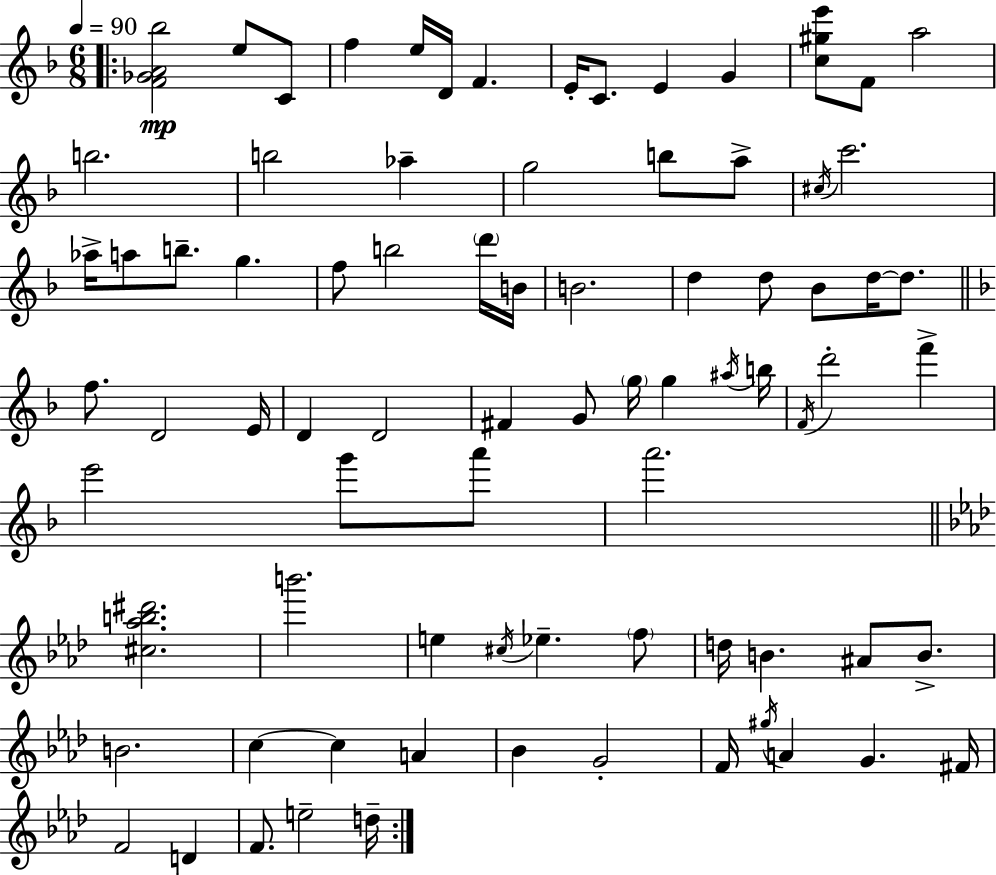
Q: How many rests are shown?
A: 0